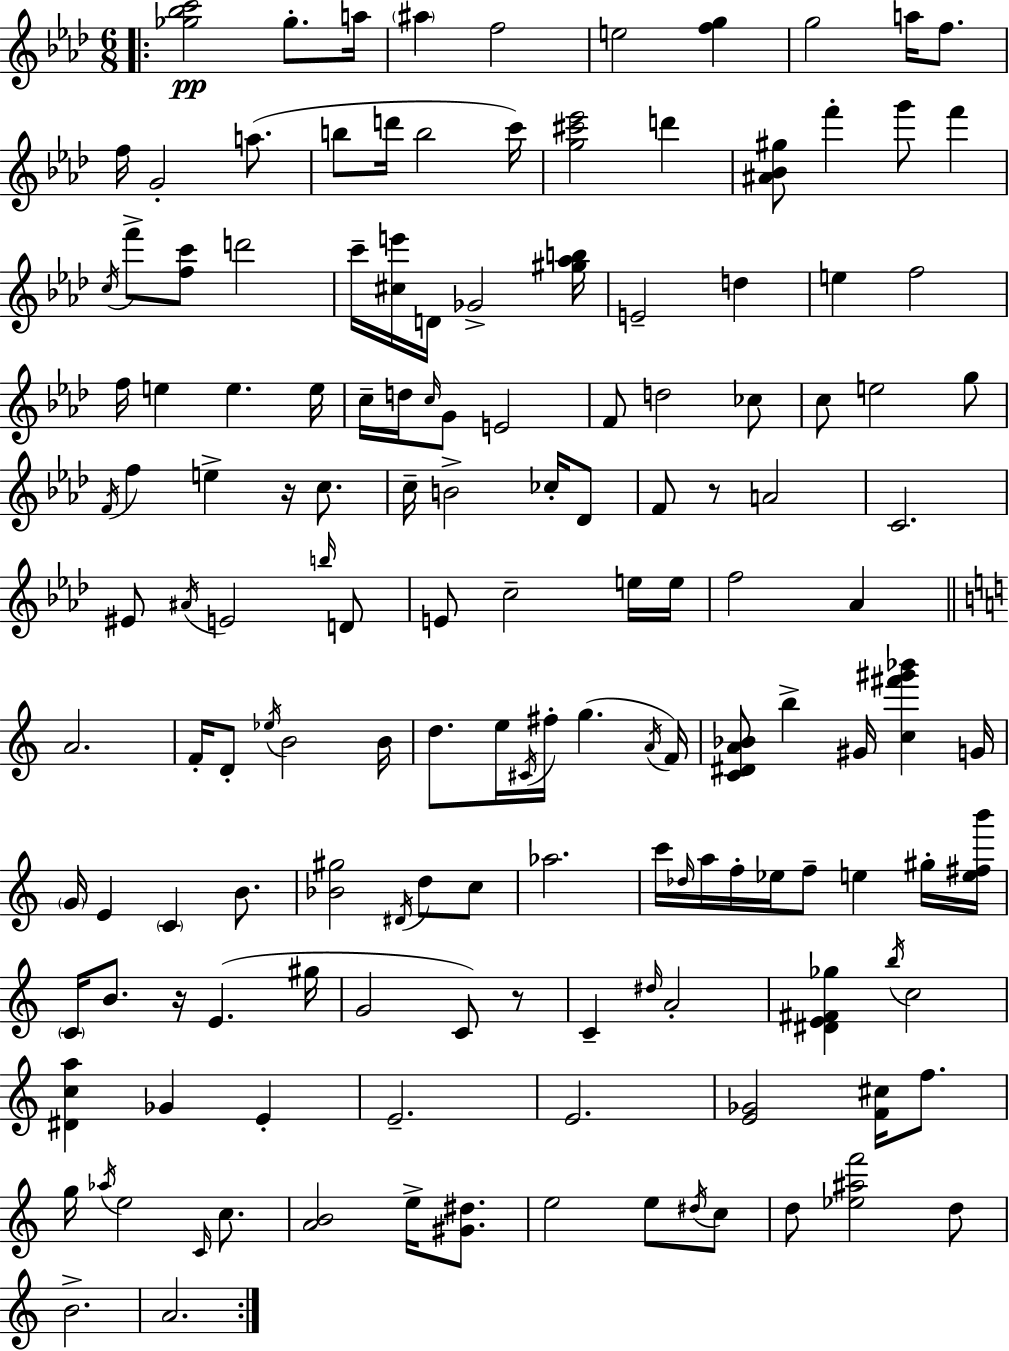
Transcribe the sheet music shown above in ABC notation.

X:1
T:
M:6/8
L:1/8
K:Fm
|: !pp![_gbc']4 ._g3/2 =a/2 | ^a2 f4 | =e4 [fg]2 | g4 =a/2 f3/2 |
f/2 .G4 (=a3/2 | =b =d'/2 =b4 c'/2) | [g^c'e']4 =d'2 | [^AB^g] .f'2 =g' f'2 |
{/c/2} !accent!f' [fc'] =d'4 | !tenuto!c'/2 [^c=e']/2 =D/2 !accent!_G4 [^ga=b]/2 | !tenuto!=E4 =d2 | =e2 f4 |
f/2 =e2 =e3 =e/2 | !tenuto!c/2 =d/2 {c/2} G =E4 | F =d4 _c | c =e4 g |
{/F/2} f2 !accent!=e2 z/2 c3/2 | !tenuto!c/2 !accent!=B4 ._c/2 D | F z =A4 | C6 |
^E {/^A/2} =E4 {=b/2} =D | =E !tenuto!c4 =e/2 =e/2 | f4 A2 ||
K:Am
A6 | .F/2 .D {/_e/2} B4 B/2 | d3/2 e/2 {/^C/2} .^f/2 (g3 {/A/2} =F/2) | [C^DA_B] !accent!=b2 ^G/2 [c^f'^g'_b']2 =G/2 |
G/2 E2 C2 B3/2 | [_B^g]4 {/^D/2} =d c | _a6 | c'/2 {_d/2} a/2 .f/2 _e/2 !tenuto!f =e2 .^g/2 [=e^fb']/2 |
C/2 B3/2 z/2 (E3 ^g/2 | G4 C) z | !tenuto!C2 {^d/2} .A4 | [^DE^F_g]2 {/b/2} c4 |
[^Dca]2 _G2 .E2 | !tenuto!E6 | E6 | [E_G]4 [F^c]/2 f3/2 |
g/2 {/_a/2} e4 {C/2} c3/2 | [AB]4 !accent!e/2 [^G^d]3/2 | e4 e {/^d/2} c | d [_e^af']4 d |
!accent!B6 | A6 :|